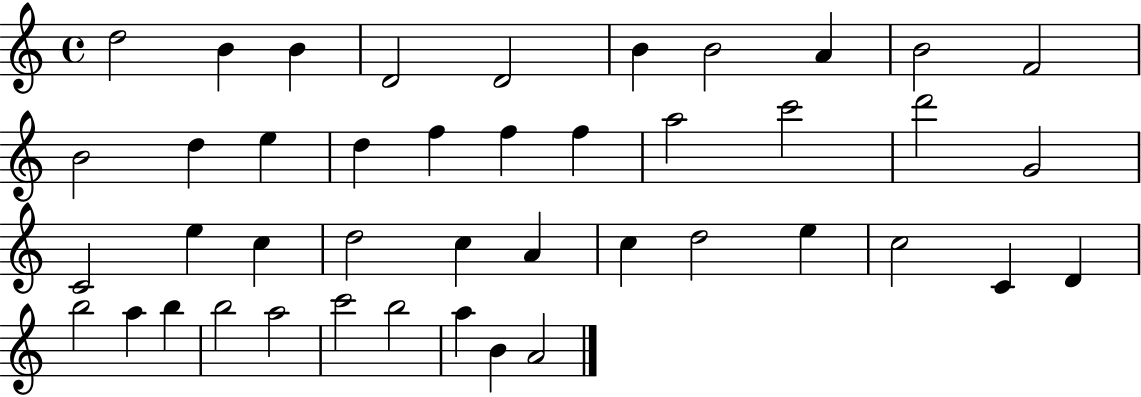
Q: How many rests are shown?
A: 0